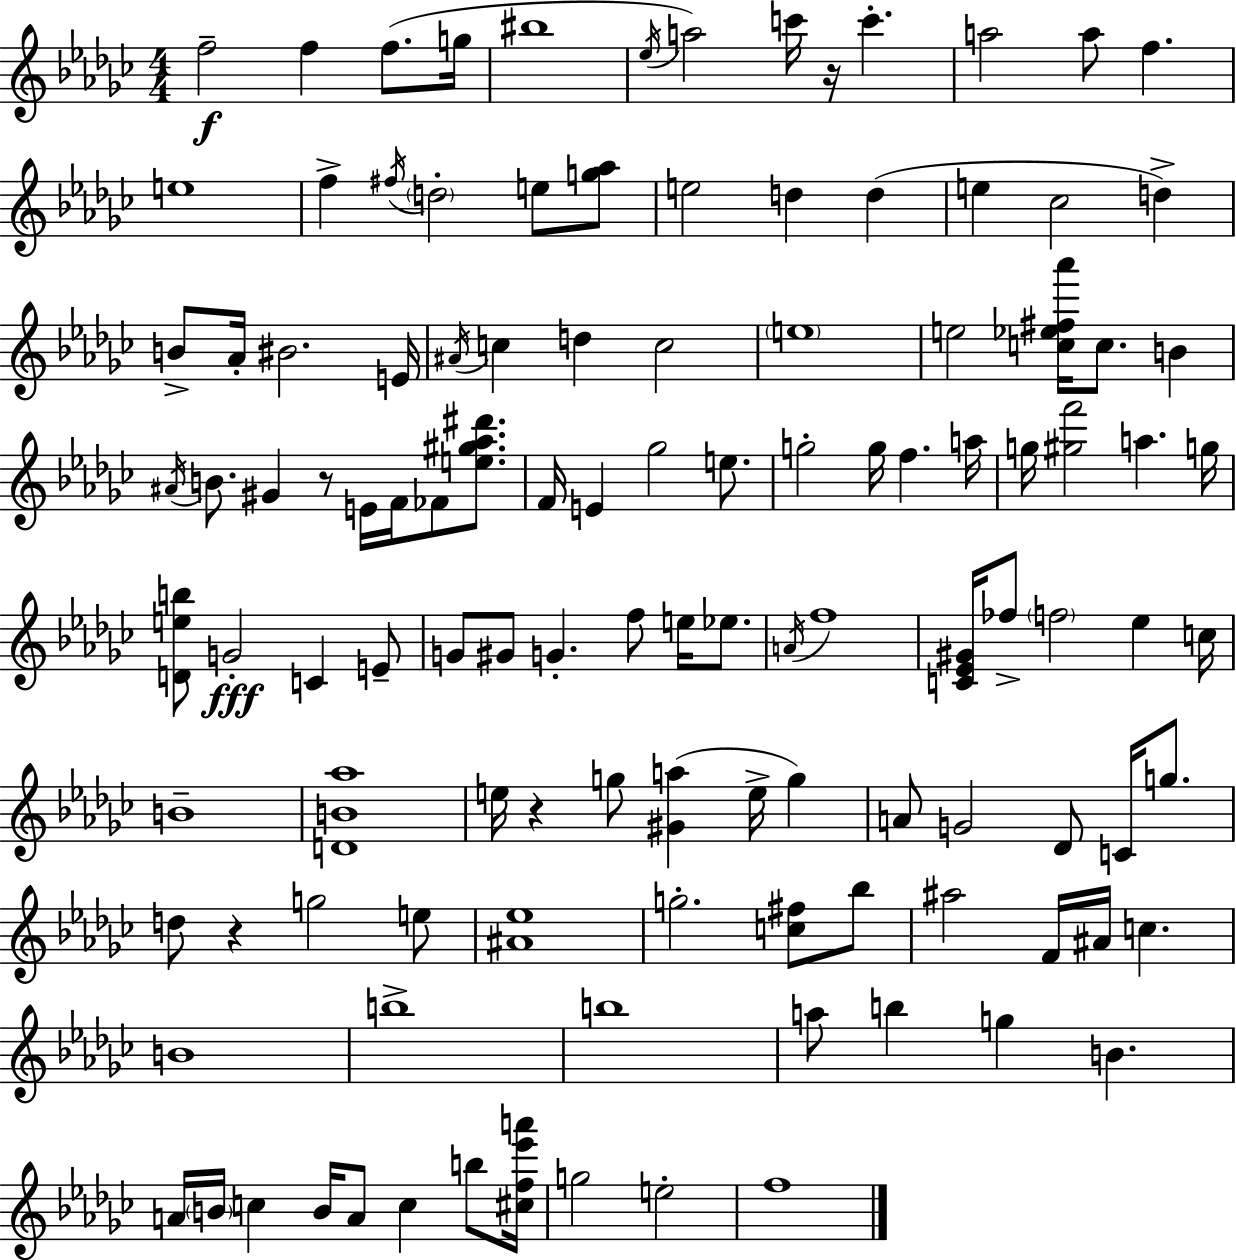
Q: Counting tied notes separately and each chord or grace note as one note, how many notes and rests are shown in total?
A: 118